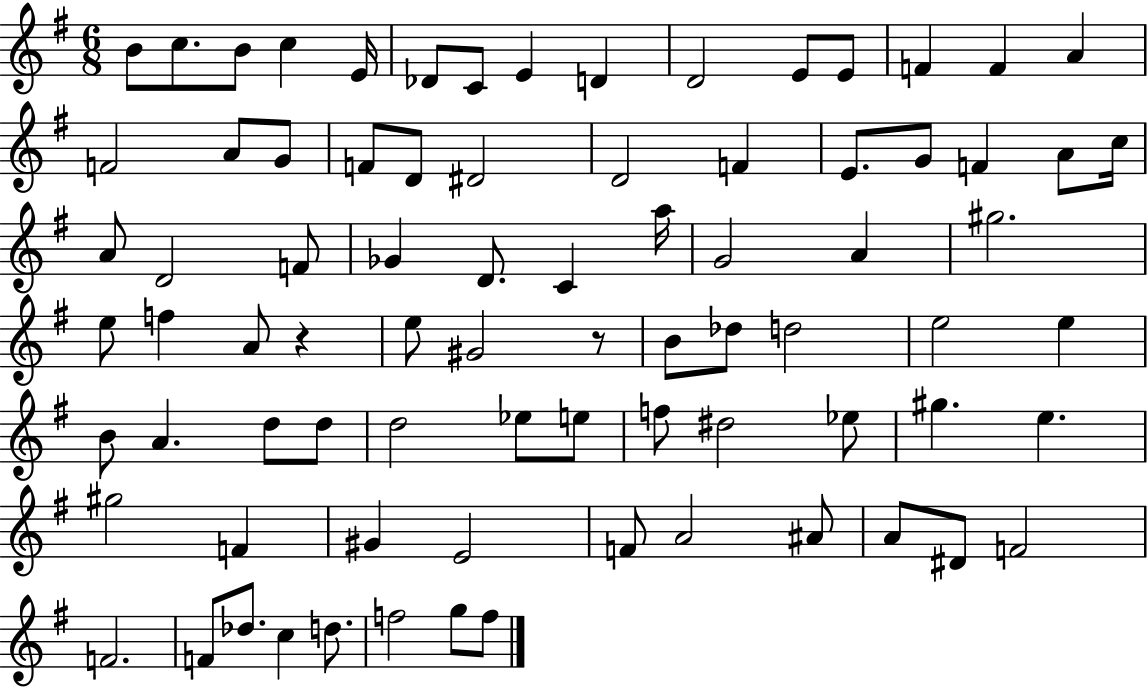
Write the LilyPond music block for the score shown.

{
  \clef treble
  \numericTimeSignature
  \time 6/8
  \key g \major
  b'8 c''8. b'8 c''4 e'16 | des'8 c'8 e'4 d'4 | d'2 e'8 e'8 | f'4 f'4 a'4 | \break f'2 a'8 g'8 | f'8 d'8 dis'2 | d'2 f'4 | e'8. g'8 f'4 a'8 c''16 | \break a'8 d'2 f'8 | ges'4 d'8. c'4 a''16 | g'2 a'4 | gis''2. | \break e''8 f''4 a'8 r4 | e''8 gis'2 r8 | b'8 des''8 d''2 | e''2 e''4 | \break b'8 a'4. d''8 d''8 | d''2 ees''8 e''8 | f''8 dis''2 ees''8 | gis''4. e''4. | \break gis''2 f'4 | gis'4 e'2 | f'8 a'2 ais'8 | a'8 dis'8 f'2 | \break f'2. | f'8 des''8. c''4 d''8. | f''2 g''8 f''8 | \bar "|."
}